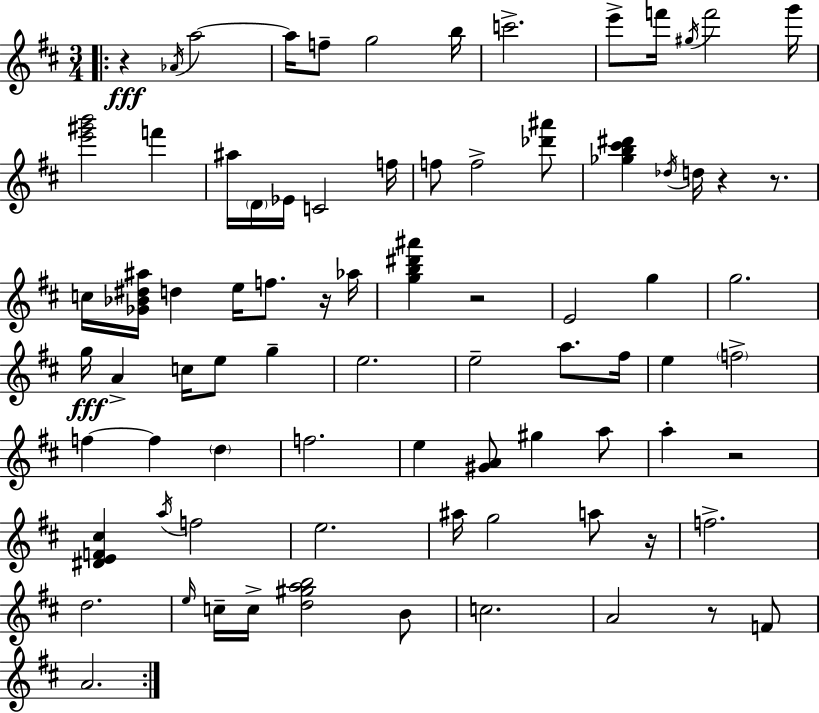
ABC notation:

X:1
T:
M:3/4
L:1/8
K:D
|: !fff!z2 {/_A/2} =a4- | a/2 !tenuto!=f g4 b/2 | !accent!=c'6 | !accent!e' =f'/2 {/^g/2} =f'4 =g'/2 |
[e'^g'b']4 =f'2 | ^a/2 D/2 _E/2 =C4 =f/2 | =f !accent!=f4 [_d'^a'] | [_gbc'^d']2 {/_d/2} =d/2 z2 z3/2 |
=c/2 [_G_B^d^a]/2 =d2 e/2 =f3/2 z/2 _a/2 | [gb^d'^a']2 z4 | E4 g2 | g6 |
!fff!g/2 !accent!A2 =c/2 e !tenuto!g2 | e6 | !tenuto!e4 a3/2 f/2 | e2 !accent!=f4 |
=f2- =f2 d2 | =f6 | e2 [^GA] ^g2 a | .a2 z4 |
[^DE=Fc]2 {/a/2} =f4 | e6 | ^a/2 g4 =a z/2 | !accent!=f6 |
d6 | {e/2} !tenuto!=c/2 !accent!=c/2 [d^gab]4 B | =c6 | A4 z =F |
A6 :|